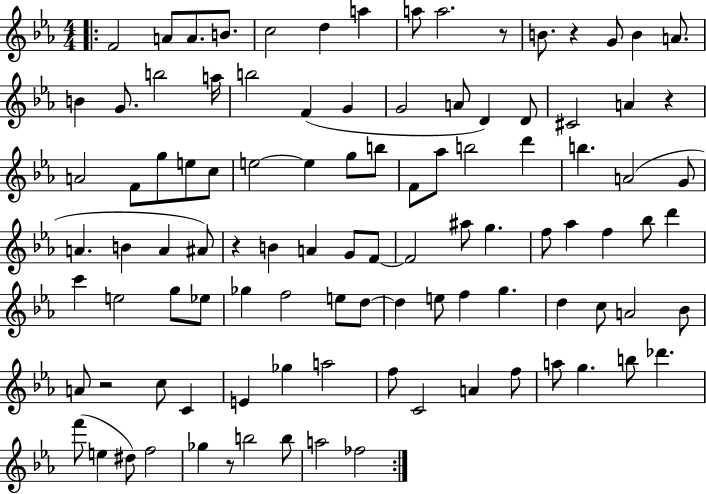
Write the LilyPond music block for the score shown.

{
  \clef treble
  \numericTimeSignature
  \time 4/4
  \key ees \major
  \repeat volta 2 { \bar ".|:" f'2 a'8 a'8. b'8. | c''2 d''4 a''4 | a''8 a''2. r8 | b'8. r4 g'8 b'4 a'8. | \break b'4 g'8. b''2 a''16 | b''2 f'4( g'4 | g'2 a'8 d'4) d'8 | cis'2 a'4 r4 | \break a'2 f'8 g''8 e''8 c''8 | e''2~ e''4 g''8 b''8 | f'8 aes''8 b''2 d'''4 | b''4. a'2( g'8 | \break a'4. b'4 a'4 ais'8) | r4 b'4 a'4 g'8 f'8~ | f'2 ais''8 g''4. | f''8 aes''4 f''4 bes''8 d'''4 | \break c'''4 e''2 g''8 ees''8 | ges''4 f''2 e''8 d''8~ | d''4 e''8 f''4 g''4. | d''4 c''8 a'2 bes'8 | \break a'8 r2 c''8 c'4 | e'4 ges''4 a''2 | f''8 c'2 a'4 f''8 | a''8 g''4. b''8 des'''4. | \break f'''8( e''4 dis''8) f''2 | ges''4 r8 b''2 b''8 | a''2 fes''2 | }
}